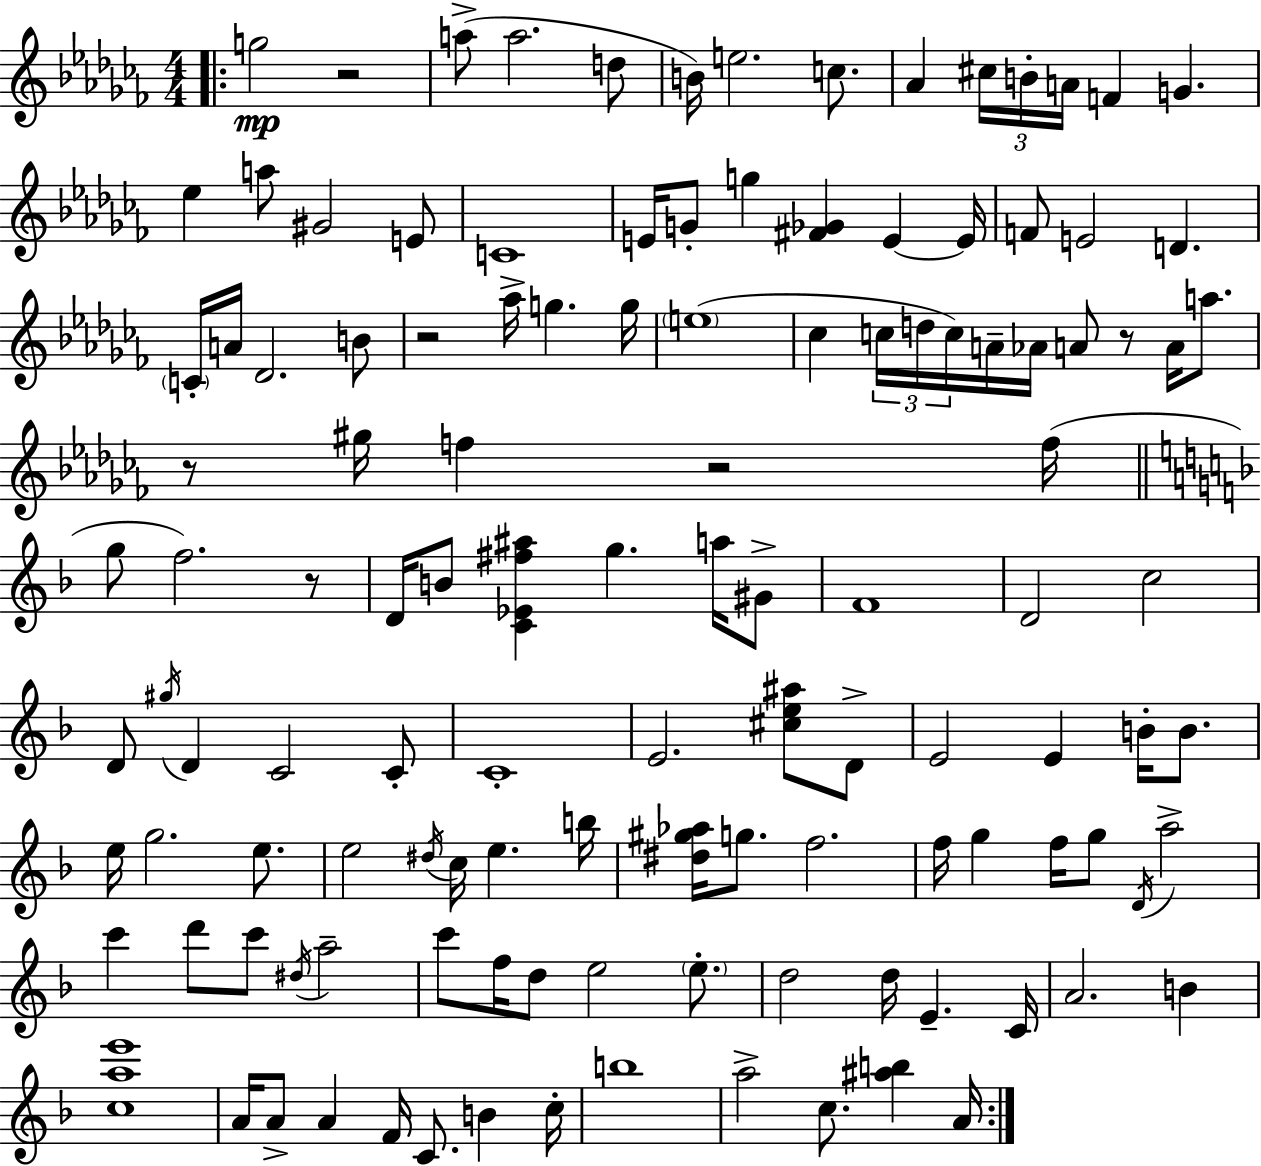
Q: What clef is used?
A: treble